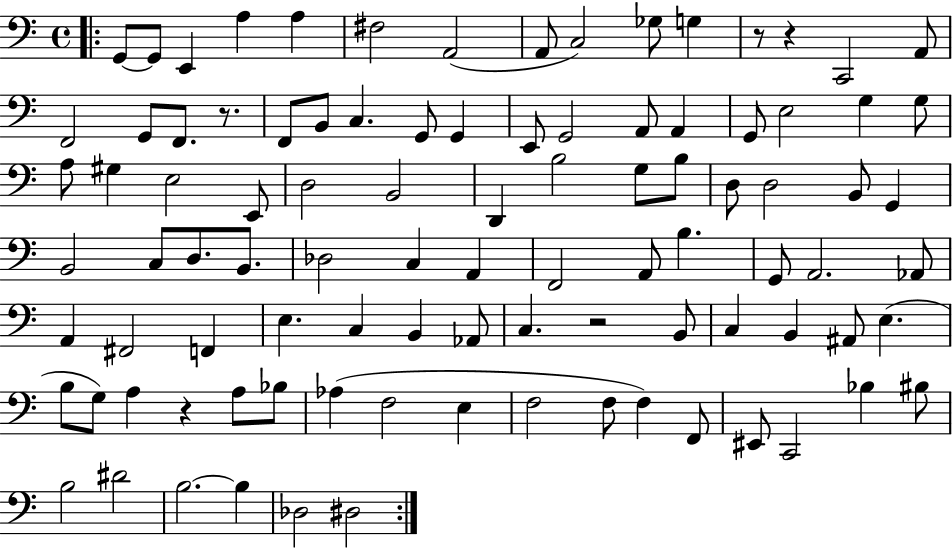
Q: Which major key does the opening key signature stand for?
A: C major